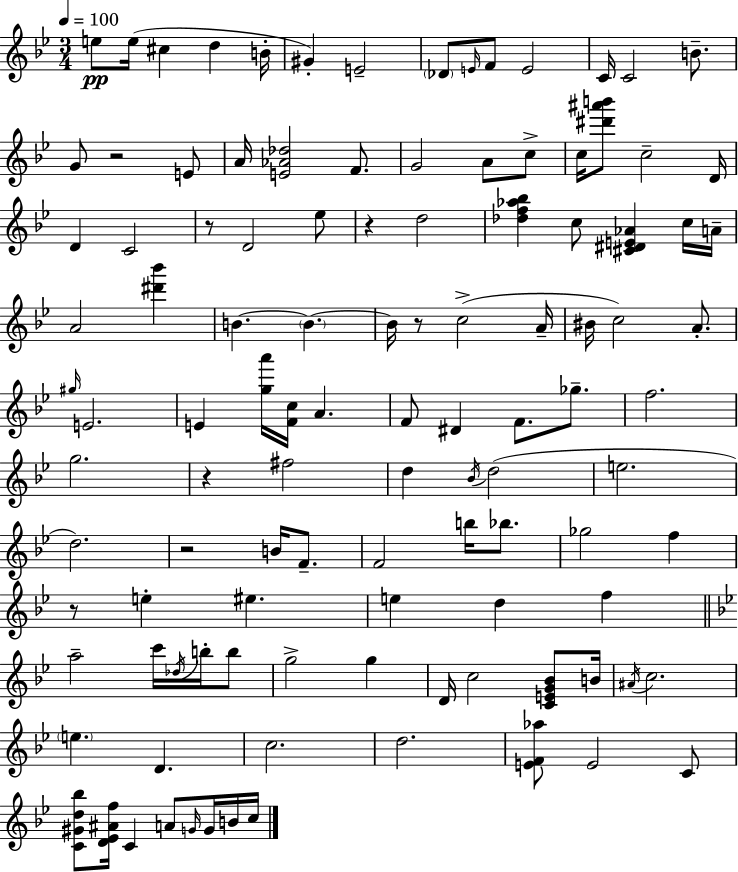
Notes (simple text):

E5/e E5/s C#5/q D5/q B4/s G#4/q E4/h Db4/e {E4/s} F4/e E4/h C4/s C4/h B4/e. G4/e R/h E4/e A4/s [E4,Ab4,Db5]/h F4/e. G4/h A4/e C5/e C5/s [D#6,A#6,B6]/e C5/h D4/s D4/q C4/h R/e D4/h Eb5/e R/q D5/h [Db5,F5,Ab5,Bb5]/q C5/e [C#4,D#4,E4,Ab4]/q C5/s A4/s A4/h [D#6,Bb6]/q B4/q. B4/q. B4/s R/e C5/h A4/s B#4/s C5/h A4/e. {G#5/s} E4/h. E4/q [G5,A6]/s [F4,C5]/s A4/q. F4/e D#4/q F4/e. Gb5/e. F5/h. G5/h. R/q F#5/h D5/q {Bb4/s} D5/h E5/h. D5/h. R/h B4/s F4/e. F4/h B5/s Bb5/e. Gb5/h F5/q R/e E5/q E#5/q. E5/q D5/q F5/q A5/h C6/s {Db5/s} B5/s B5/e G5/h G5/q D4/s C5/h [C4,E4,G4,Bb4]/e B4/s {A#4/s} C5/h. E5/q. D4/q. C5/h. D5/h. [E4,F4,Ab5]/e E4/h C4/e [C4,G#4,D5,Bb5]/e [D4,Eb4,A#4,F5]/s C4/q A4/e {G4/s} G4/s B4/s C5/s